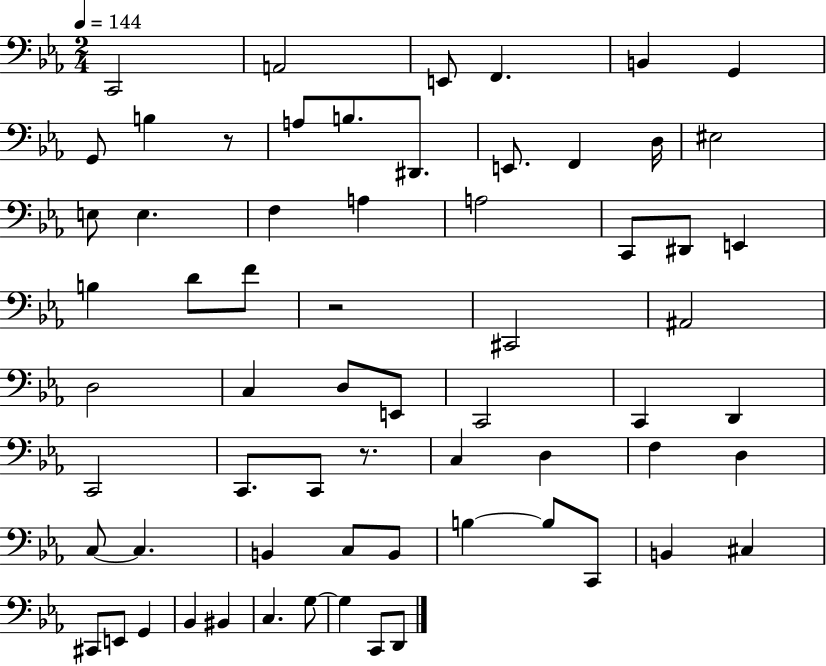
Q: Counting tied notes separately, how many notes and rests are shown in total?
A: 65